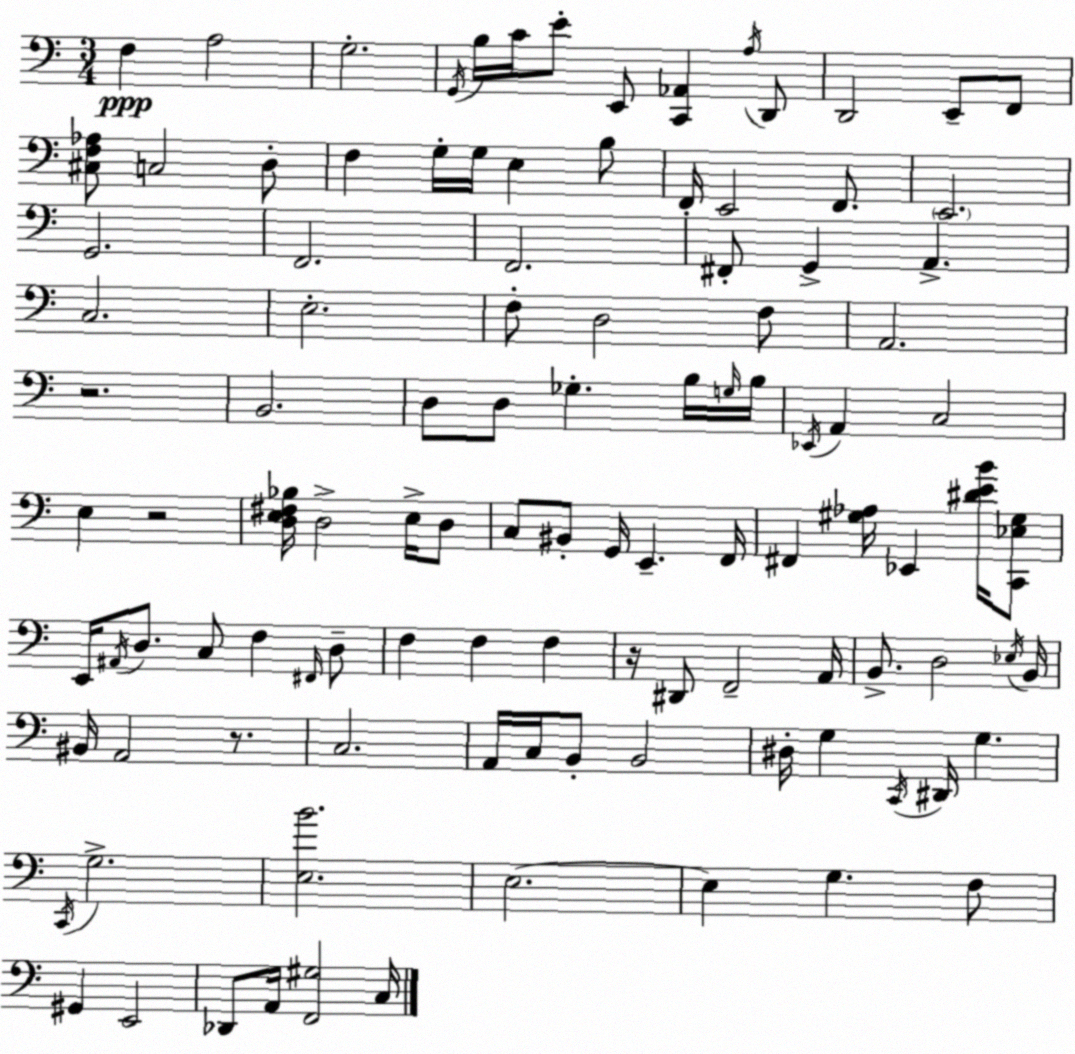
X:1
T:
M:3/4
L:1/8
K:C clef=bass
!ppp!F,2 A,4 | .G,6 | {/G,,/2} B,/2 C/2 .E E,, [C,,_A,,]2 {/=A,/2} D,, | D,,4 !tenuto!E,, F,, |
[^C,F,_A,] =C,4 .D, | F,2 .G,/2 G,/2 E,2 B, | .F,,/2 E,,4 F,,3/2 | E,,6 |
G,,6 | F,,6 | F,,6 | .^F,, !accent!G,,2 !accent!A,,3 |
C,6 | .E,6 | .F, D,4 F, | A,,6 |
z6 | B,,6 | D, D, ._G,3 B,/2 {=G,/2} B,/2 | {/_E,,/2} A,,2 C,4 |
E,2 z4 | [D,E,^F,_B,]/2 !accent!D,4 !accent!E,/2 D, | C, .^B,, G,,/2 !tenuto!E,,3 F,,/2 | ^F,,2 [^G,_A,]/2 _E,,2 [^D=EB]/2 [C,,_E,^G,] |
E,,/2 {/^A,,/2} D,3/2 C, F,2 {^F,,/2} !tenuto!D, | F,2 F,2 F,2 | z/2 ^D,, !tenuto!F,,4 A,,/2 | !accent!B,,3/2 D,4 {/_E,/2} B,,/2 |
^B,,/2 A,,4 z3/2 | C,6 | A,,/2 C,/2 .B,, B,,4 | .^D,/2 G,2 {/C,,/2} ^D,,/2 G,3 |
{/C,,/2} !accent!G,6 | [E,B]6 | E,6- | E,2 G,3 F, |
^G,,2 E,,4 | _D,, A,,/2 [F,,^G,]4 C,/2 |]